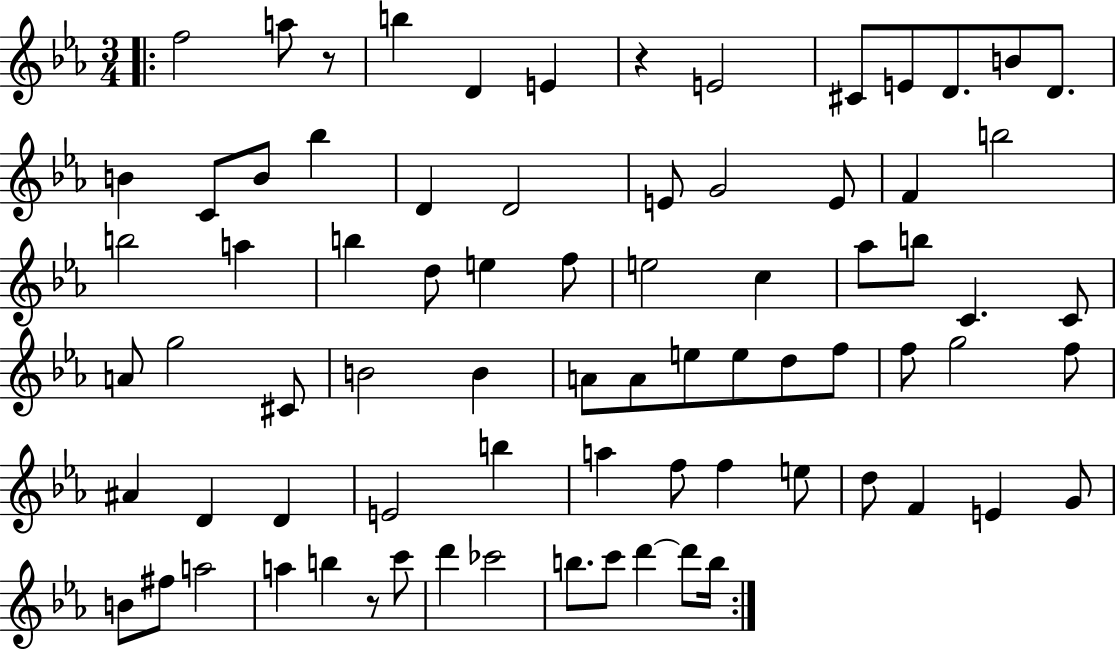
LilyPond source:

{
  \clef treble
  \numericTimeSignature
  \time 3/4
  \key ees \major
  \repeat volta 2 { \bar ".|:" f''2 a''8 r8 | b''4 d'4 e'4 | r4 e'2 | cis'8 e'8 d'8. b'8 d'8. | \break b'4 c'8 b'8 bes''4 | d'4 d'2 | e'8 g'2 e'8 | f'4 b''2 | \break b''2 a''4 | b''4 d''8 e''4 f''8 | e''2 c''4 | aes''8 b''8 c'4. c'8 | \break a'8 g''2 cis'8 | b'2 b'4 | a'8 a'8 e''8 e''8 d''8 f''8 | f''8 g''2 f''8 | \break ais'4 d'4 d'4 | e'2 b''4 | a''4 f''8 f''4 e''8 | d''8 f'4 e'4 g'8 | \break b'8 fis''8 a''2 | a''4 b''4 r8 c'''8 | d'''4 ces'''2 | b''8. c'''8 d'''4~ d'''8 b''16 | \break }
}